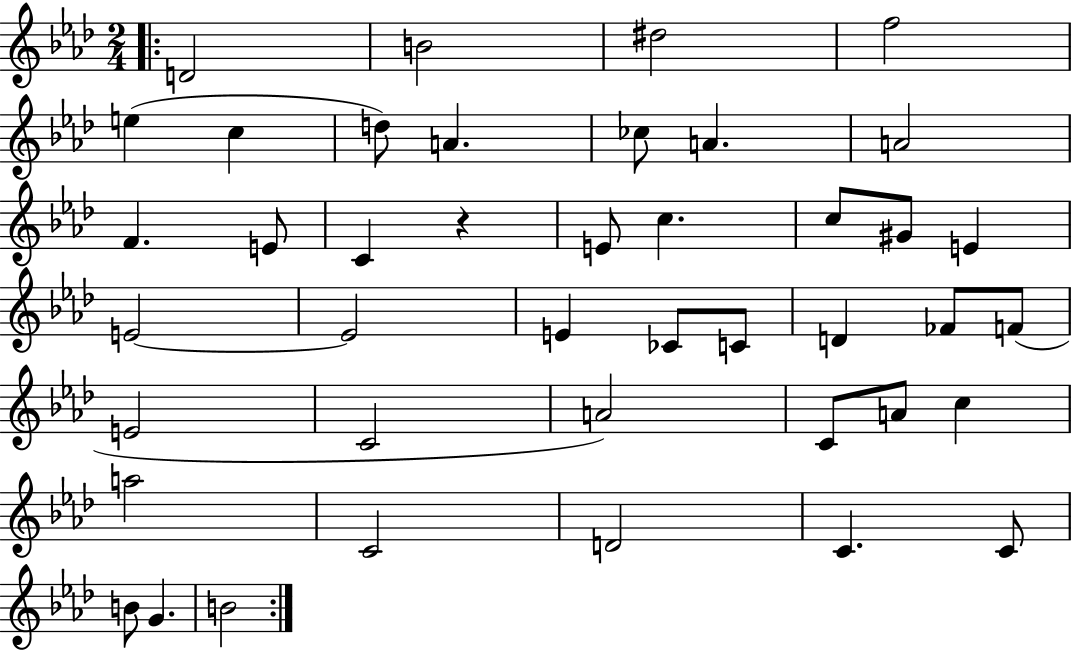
D4/h B4/h D#5/h F5/h E5/q C5/q D5/e A4/q. Cb5/e A4/q. A4/h F4/q. E4/e C4/q R/q E4/e C5/q. C5/e G#4/e E4/q E4/h E4/h E4/q Cb4/e C4/e D4/q Fb4/e F4/e E4/h C4/h A4/h C4/e A4/e C5/q A5/h C4/h D4/h C4/q. C4/e B4/e G4/q. B4/h